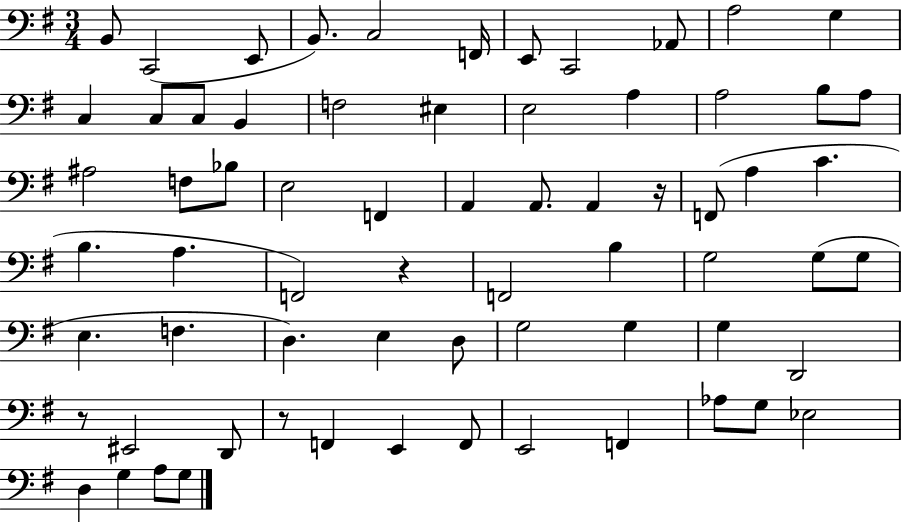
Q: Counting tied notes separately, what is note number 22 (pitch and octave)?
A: A3